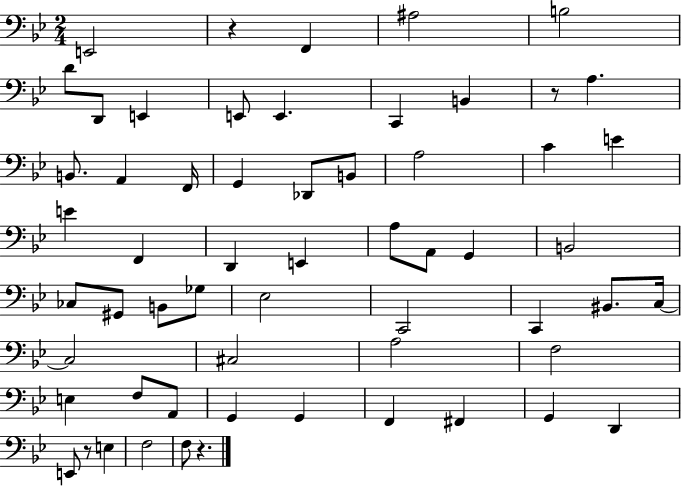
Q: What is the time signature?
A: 2/4